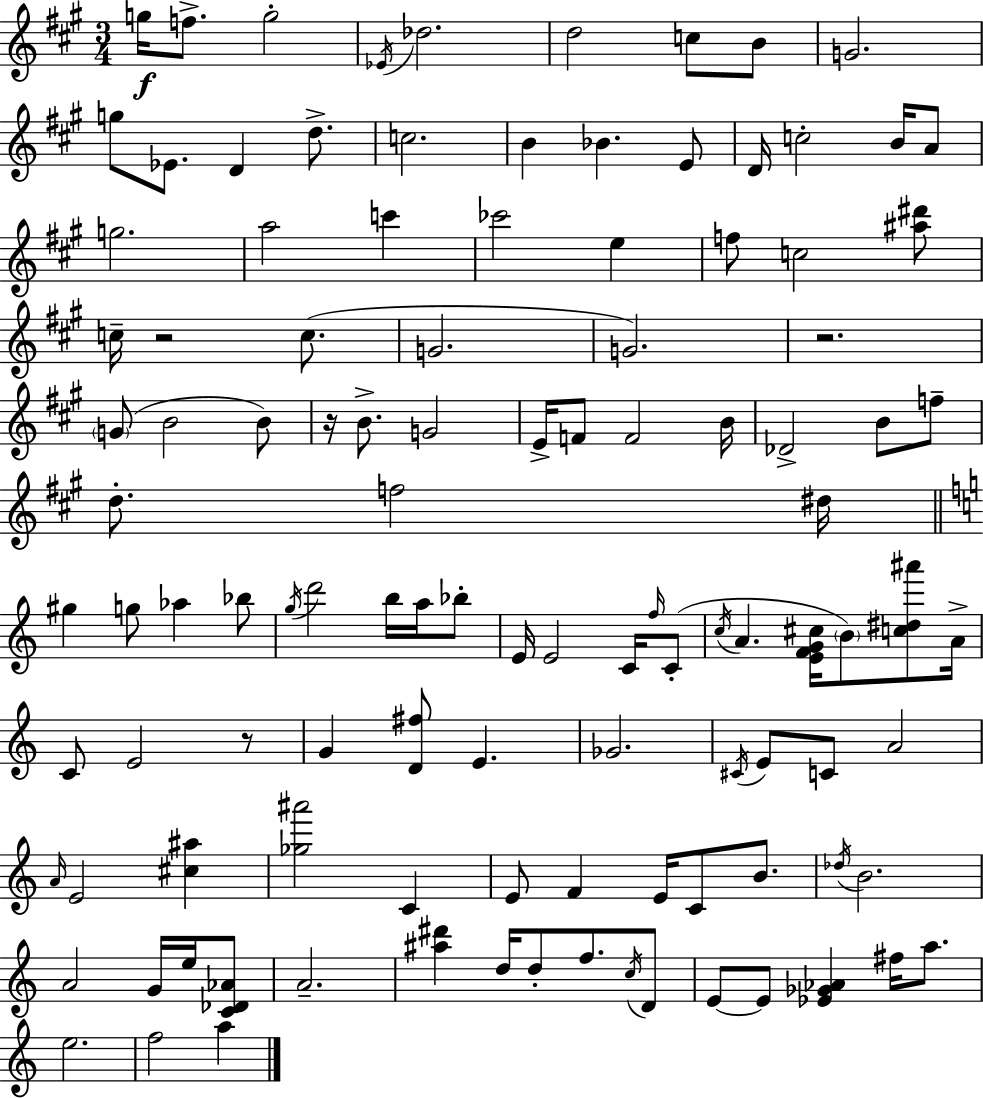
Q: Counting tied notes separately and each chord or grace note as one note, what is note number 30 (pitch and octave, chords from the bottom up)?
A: C5